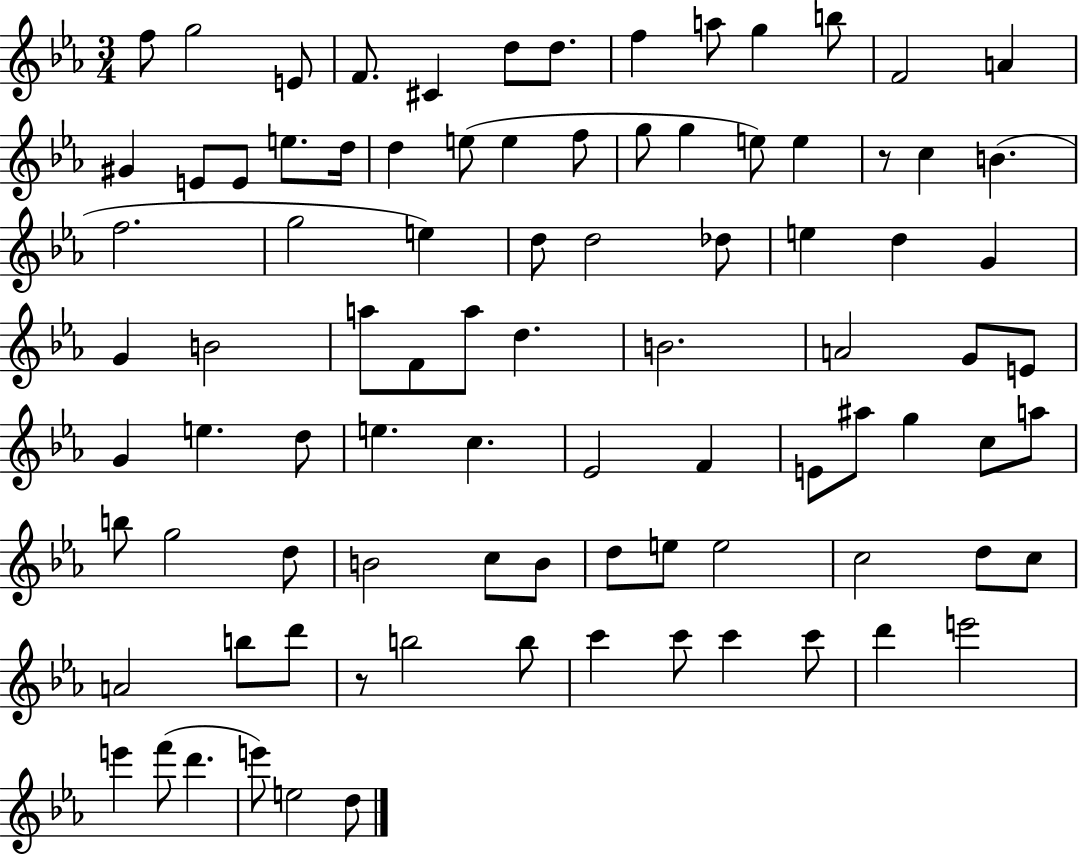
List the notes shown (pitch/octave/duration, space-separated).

F5/e G5/h E4/e F4/e. C#4/q D5/e D5/e. F5/q A5/e G5/q B5/e F4/h A4/q G#4/q E4/e E4/e E5/e. D5/s D5/q E5/e E5/q F5/e G5/e G5/q E5/e E5/q R/e C5/q B4/q. F5/h. G5/h E5/q D5/e D5/h Db5/e E5/q D5/q G4/q G4/q B4/h A5/e F4/e A5/e D5/q. B4/h. A4/h G4/e E4/e G4/q E5/q. D5/e E5/q. C5/q. Eb4/h F4/q E4/e A#5/e G5/q C5/e A5/e B5/e G5/h D5/e B4/h C5/e B4/e D5/e E5/e E5/h C5/h D5/e C5/e A4/h B5/e D6/e R/e B5/h B5/e C6/q C6/e C6/q C6/e D6/q E6/h E6/q F6/e D6/q. E6/e E5/h D5/e